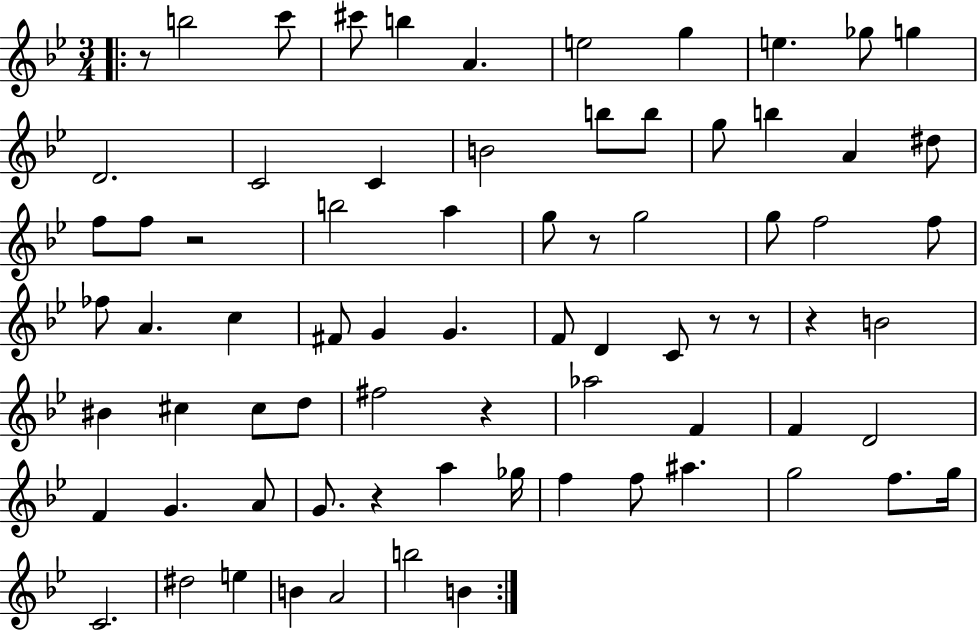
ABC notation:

X:1
T:
M:3/4
L:1/8
K:Bb
|: z =b4 c' | ^c' =b2 A3 | =e4 g2 | =e3 _g =g2 |
D6 | C4 C2 | =B4 =b =b | g =b2 A2 ^d |
f f z4 | =b4 a2 | g z g4 | g f4 f |
_f A3 c2 | ^F G2 G3 | F D2 C z z | z2 =B4 |
^B2 ^c2 ^c d | ^f4 z2 | _a4 F2 | F2 D4 |
F2 G3 A | G3/2 z2 a2 _g/2 | f2 f ^a3 | g4 f3/2 g/2 |
C6 | ^d4 =e2 | =B2 A4 | =b4 =B2 :|